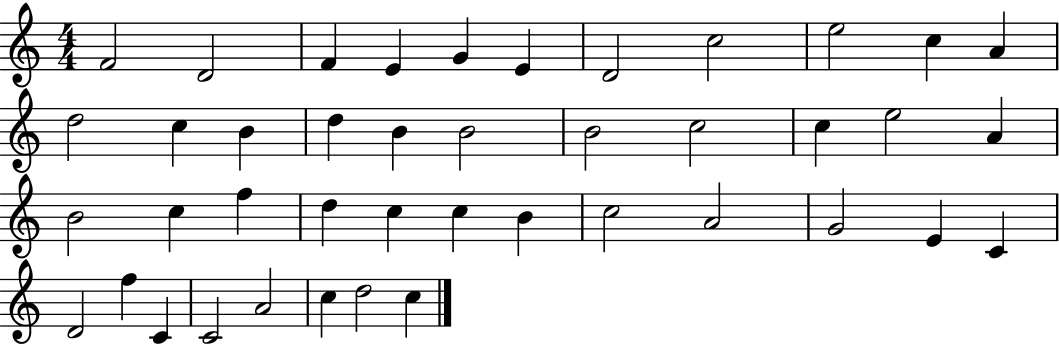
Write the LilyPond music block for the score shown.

{
  \clef treble
  \numericTimeSignature
  \time 4/4
  \key c \major
  f'2 d'2 | f'4 e'4 g'4 e'4 | d'2 c''2 | e''2 c''4 a'4 | \break d''2 c''4 b'4 | d''4 b'4 b'2 | b'2 c''2 | c''4 e''2 a'4 | \break b'2 c''4 f''4 | d''4 c''4 c''4 b'4 | c''2 a'2 | g'2 e'4 c'4 | \break d'2 f''4 c'4 | c'2 a'2 | c''4 d''2 c''4 | \bar "|."
}